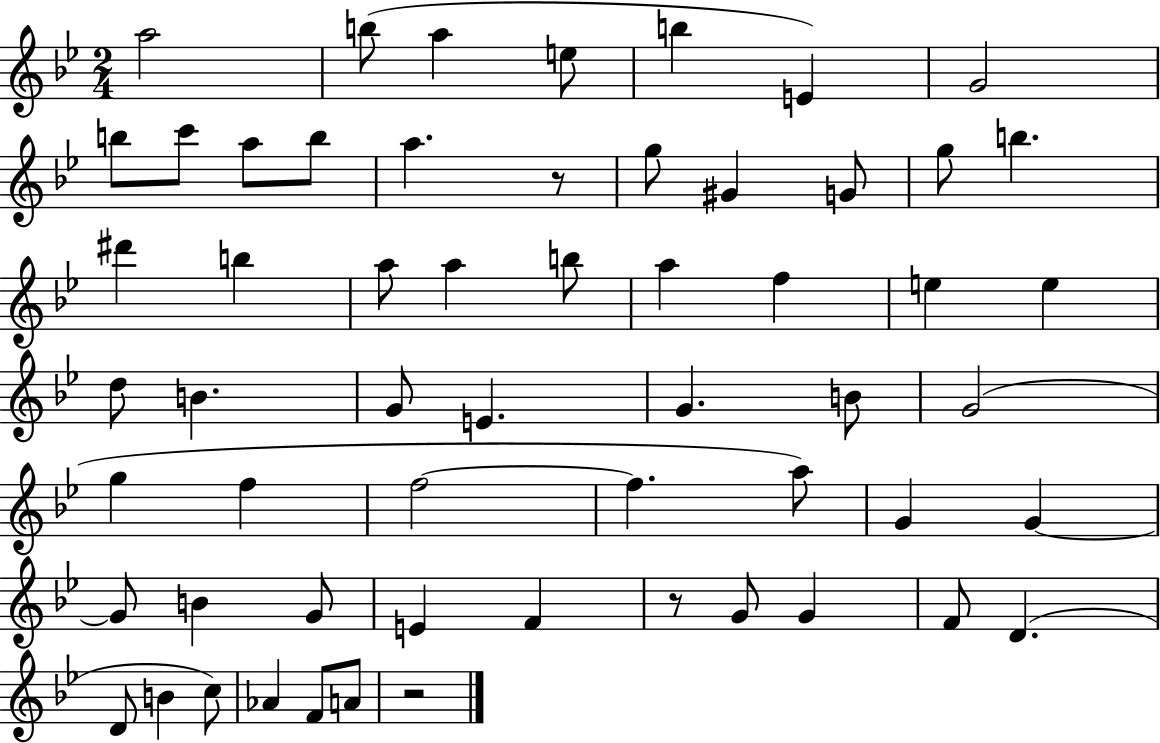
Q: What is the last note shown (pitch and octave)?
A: A4